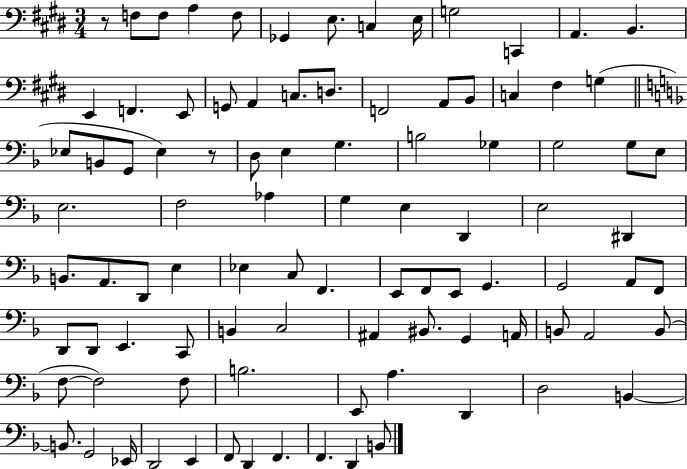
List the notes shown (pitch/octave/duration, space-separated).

R/e F3/e F3/e A3/q F3/e Gb2/q E3/e. C3/q E3/s G3/h C2/q A2/q. B2/q. E2/q F2/q. E2/e G2/e A2/q C3/e. D3/e. F2/h A2/e B2/e C3/q F#3/q G3/q Eb3/e B2/e G2/e Eb3/q R/e D3/e E3/q G3/q. B3/h Gb3/q G3/h G3/e E3/e E3/h. F3/h Ab3/q G3/q E3/q D2/q E3/h D#2/q B2/e. A2/e. D2/e E3/q Eb3/q C3/e F2/q. E2/e F2/e E2/e G2/q. G2/h A2/e F2/e D2/e D2/e E2/q. C2/e B2/q C3/h A#2/q B#2/e. G2/q A2/s B2/e A2/h B2/e F3/e F3/h F3/e B3/h. E2/e A3/q. D2/q D3/h B2/q B2/e. G2/h Eb2/s D2/h E2/q F2/e D2/q F2/q. F2/q. D2/q B2/e